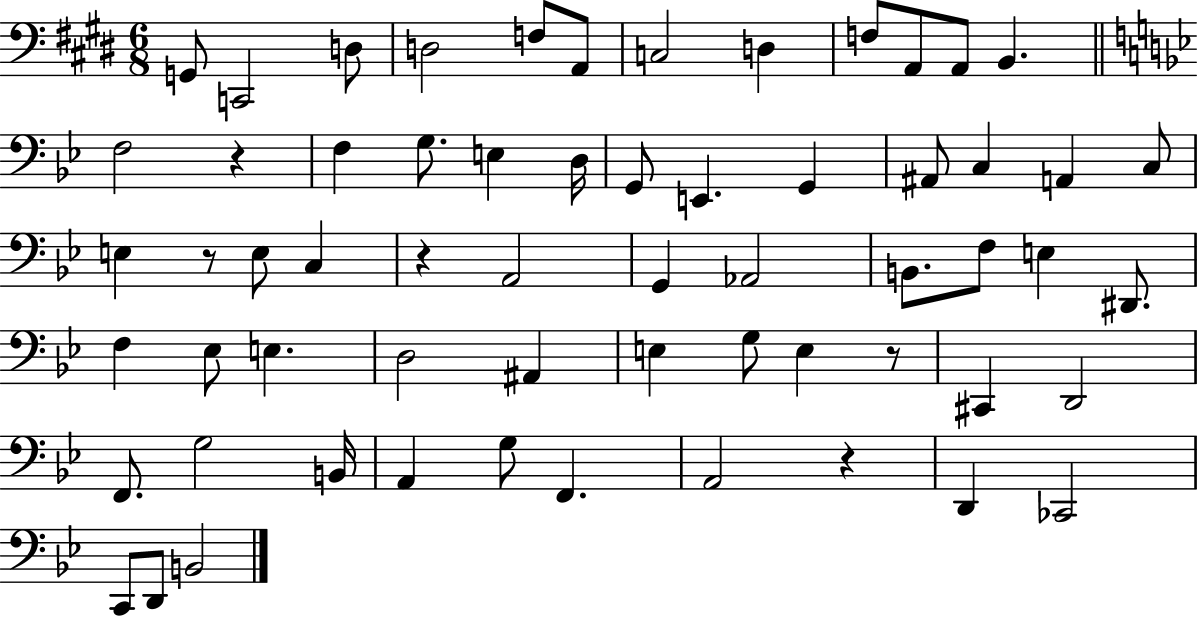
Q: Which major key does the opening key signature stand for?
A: E major